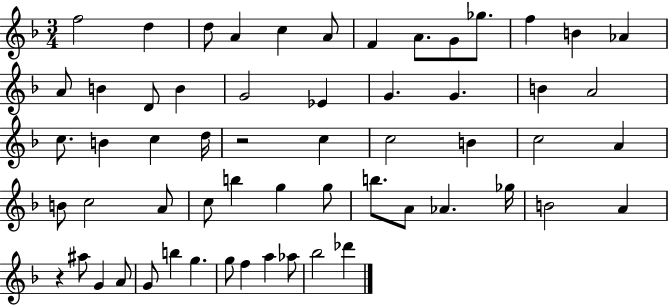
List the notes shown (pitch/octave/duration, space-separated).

F5/h D5/q D5/e A4/q C5/q A4/e F4/q A4/e. G4/e Gb5/e. F5/q B4/q Ab4/q A4/e B4/q D4/e B4/q G4/h Eb4/q G4/q. G4/q. B4/q A4/h C5/e. B4/q C5/q D5/s R/h C5/q C5/h B4/q C5/h A4/q B4/e C5/h A4/e C5/e B5/q G5/q G5/e B5/e. A4/e Ab4/q. Gb5/s B4/h A4/q R/q A#5/e G4/q A4/e G4/e B5/q G5/q. G5/e F5/q A5/q Ab5/e Bb5/h Db6/q